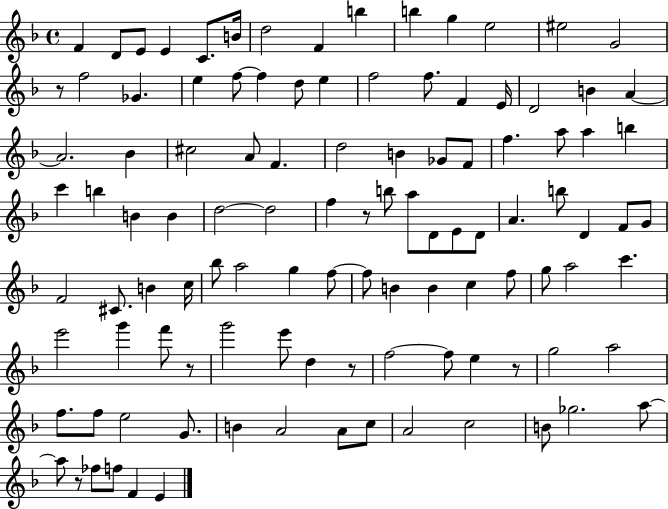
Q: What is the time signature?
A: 4/4